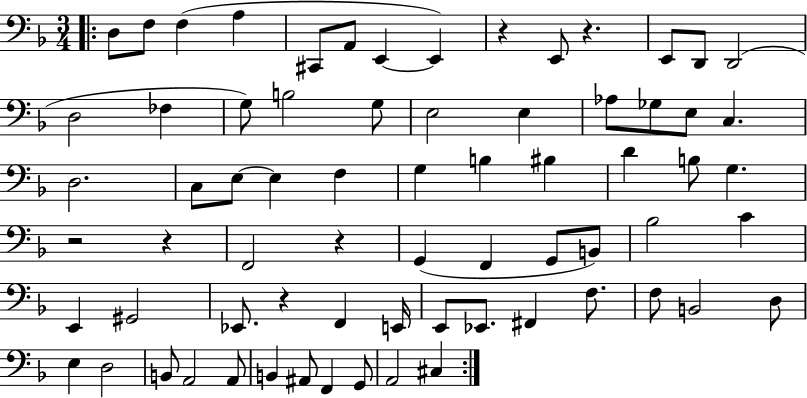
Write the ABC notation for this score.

X:1
T:
M:3/4
L:1/8
K:F clef=bass
|: D, F, (F,2 A,2 | ^C,, A,, E,,2- E,,2) | z2 E,, z3 | E,, D,, (D,,4 |
D,4 _F,2 | G,) =B,4 G, | E,4 E,2 | _A, _G, E, C,3 |
D,6 | C, E,- E,2 F,2 | G,2 =B,2 ^B,2 | D2 =B, G,3 |
z4 z2 | F,,4 z2 | (G,,2 F,,2 G,, =B,,) | B,4 C2 |
E,,2 ^G,,4 | _E,,3/2 z2 F,,2 =E,,/2 | E,, _E,,3/2 ^F,,2 =F,3/2 | F, =B,,4 D, |
E,2 D,4 | =B,, A,,4 A,, | =B,,2 ^A,, F,,2 G,, | A,,4 ^C,2 :|